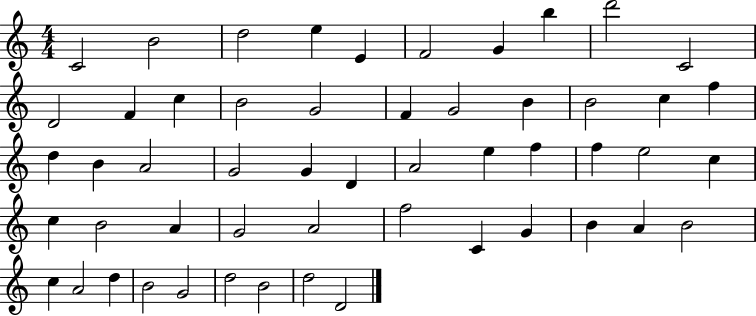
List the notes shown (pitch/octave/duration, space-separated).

C4/h B4/h D5/h E5/q E4/q F4/h G4/q B5/q D6/h C4/h D4/h F4/q C5/q B4/h G4/h F4/q G4/h B4/q B4/h C5/q F5/q D5/q B4/q A4/h G4/h G4/q D4/q A4/h E5/q F5/q F5/q E5/h C5/q C5/q B4/h A4/q G4/h A4/h F5/h C4/q G4/q B4/q A4/q B4/h C5/q A4/h D5/q B4/h G4/h D5/h B4/h D5/h D4/h